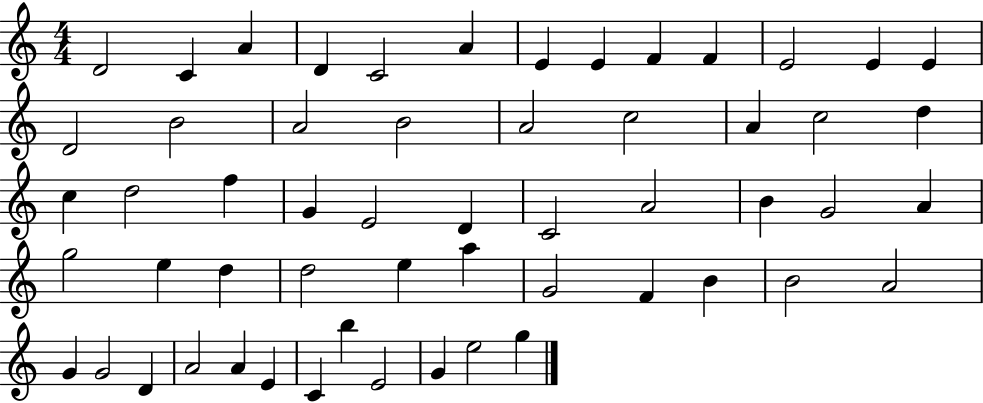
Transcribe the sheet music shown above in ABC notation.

X:1
T:
M:4/4
L:1/8
K:C
D4 C2 A2 | D2 C4 A2 | E2 E2 F2 F2 | E4 E2 E2 |
D4 B4 | A4 B4 | A4 c4 | A2 c4 d2 |
c2 d4 f2 | G2 E4 D2 | C4 A4 | B2 G4 A2 |
g4 e2 d2 | d4 e2 a2 | G4 F2 B2 | B4 A4 |
G2 G4 D2 | A4 A2 E2 | C2 b2 E4 | G2 e4 g2 |]